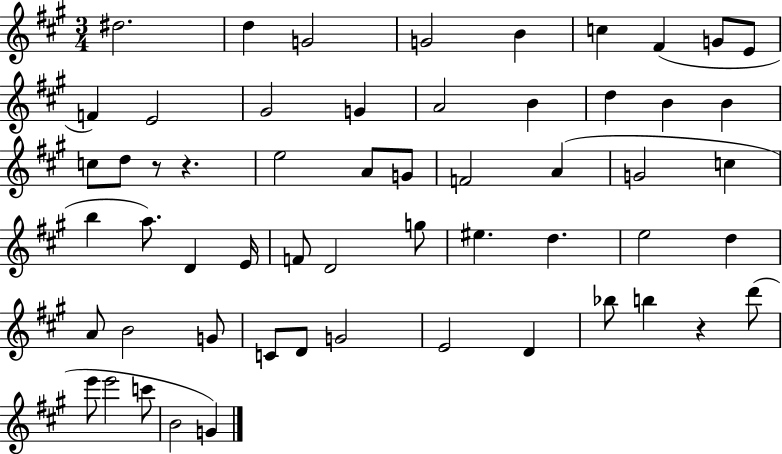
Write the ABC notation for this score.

X:1
T:
M:3/4
L:1/8
K:A
^d6 | d2 =G4 | =G4 B2 | =c2 (F2 =G E |
=F2) E4 | G4 =G2 | A4 B2 | d2 B2 B2 |
=c d z z3 | e4 A =G | =F4 (A2 | =G4 =c2 |
b2 a3/2) D2 E/2 | =F D4 =g | ^e3 d3 | e4 d2 |
A B4 =G | =C D =G4 | E4 D2 | _b =b2 z2 (d' |
e' e'4 =c' | B4 =G2) |]